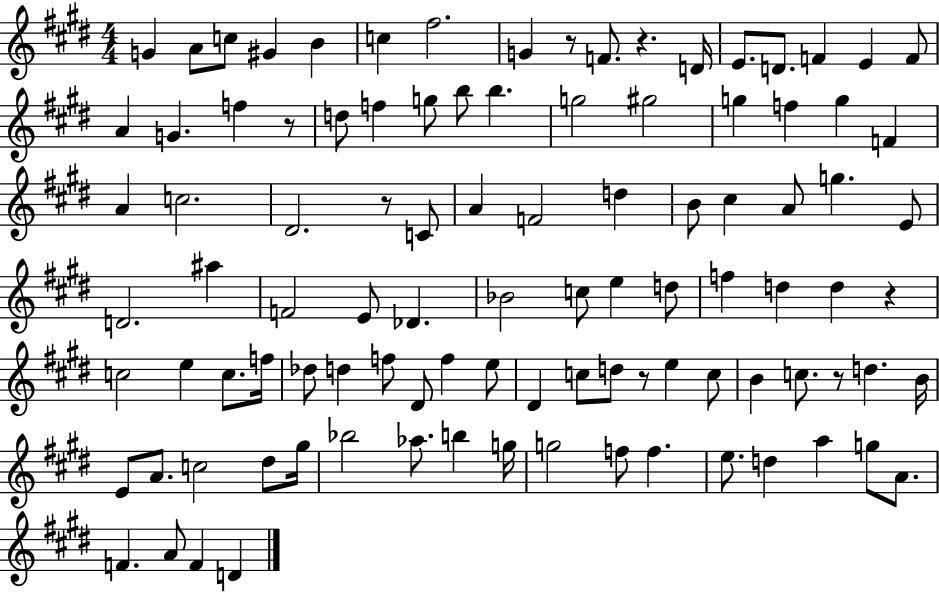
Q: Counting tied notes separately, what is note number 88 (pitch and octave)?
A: G5